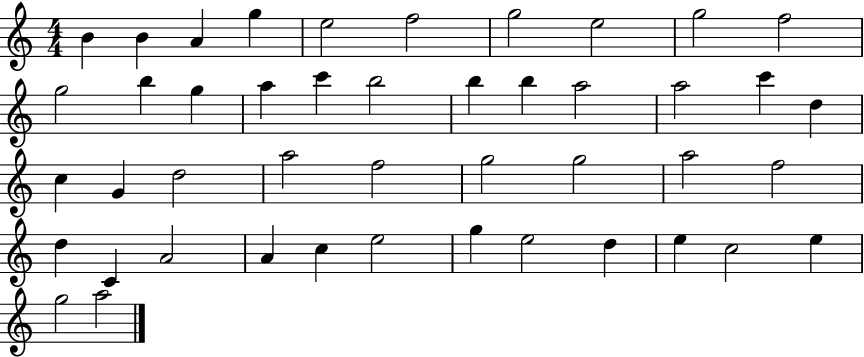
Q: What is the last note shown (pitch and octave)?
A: A5